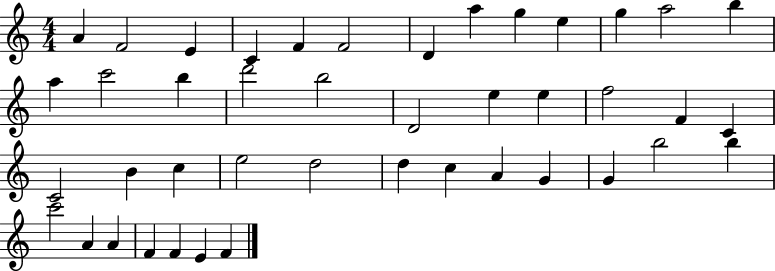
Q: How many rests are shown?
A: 0